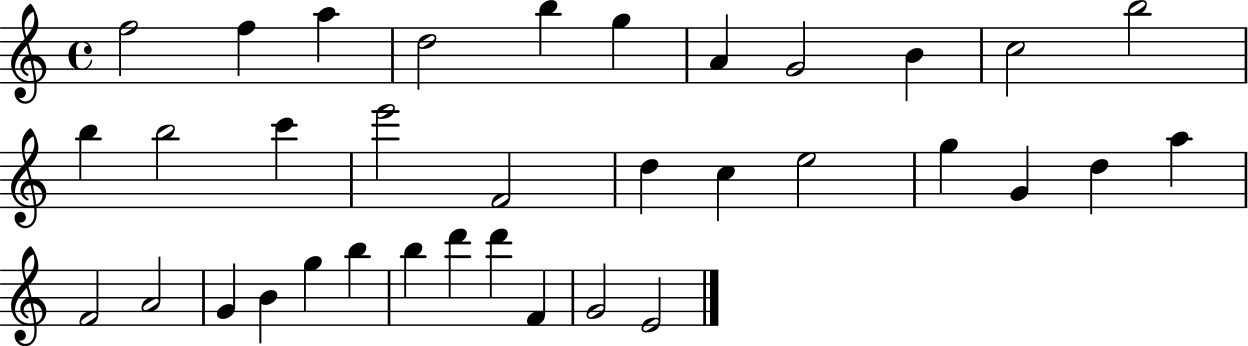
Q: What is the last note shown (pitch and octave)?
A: E4